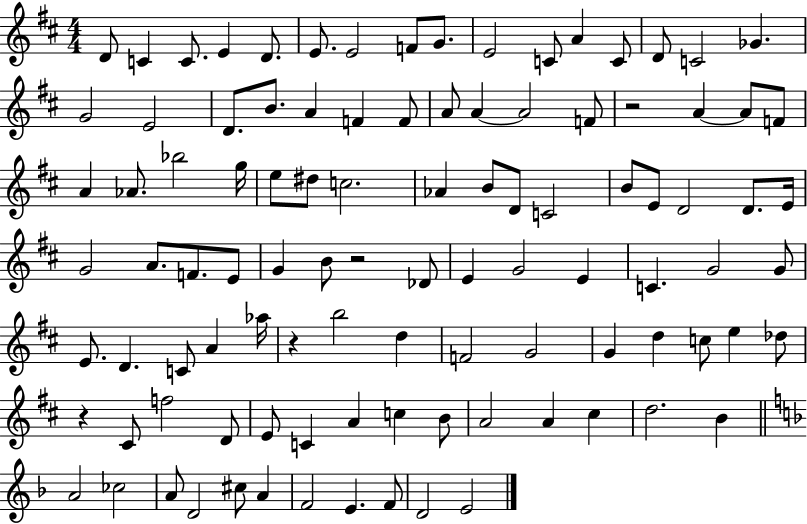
D4/e C4/q C4/e. E4/q D4/e. E4/e. E4/h F4/e G4/e. E4/h C4/e A4/q C4/e D4/e C4/h Gb4/q. G4/h E4/h D4/e. B4/e. A4/q F4/q F4/e A4/e A4/q A4/h F4/e R/h A4/q A4/e F4/e A4/q Ab4/e. Bb5/h G5/s E5/e D#5/e C5/h. Ab4/q B4/e D4/e C4/h B4/e E4/e D4/h D4/e. E4/s G4/h A4/e. F4/e. E4/e G4/q B4/e R/h Db4/e E4/q G4/h E4/q C4/q. G4/h G4/e E4/e. D4/q. C4/e A4/q Ab5/s R/q B5/h D5/q F4/h G4/h G4/q D5/q C5/e E5/q Db5/e R/q C#4/e F5/h D4/e E4/e C4/q A4/q C5/q B4/e A4/h A4/q C#5/q D5/h. B4/q A4/h Cb5/h A4/e D4/h C#5/e A4/q F4/h E4/q. F4/e D4/h E4/h